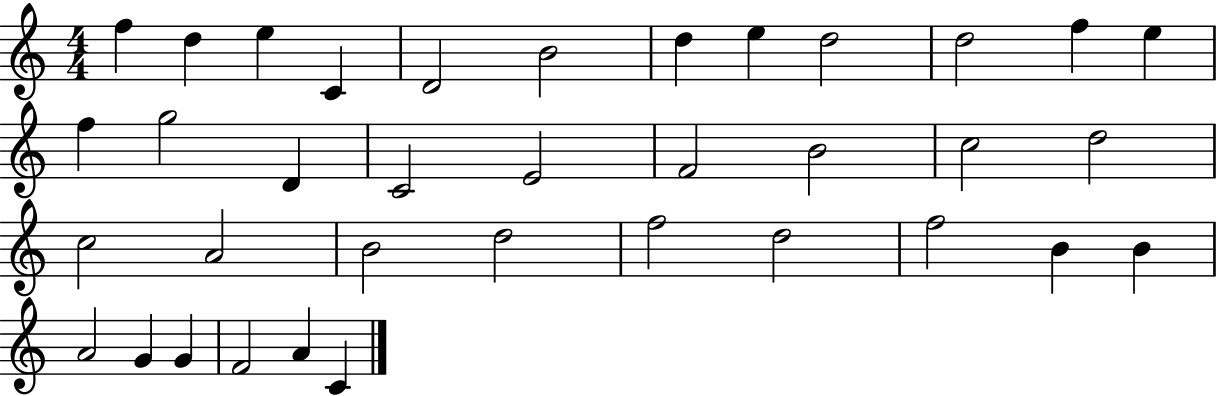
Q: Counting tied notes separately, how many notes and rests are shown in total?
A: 36